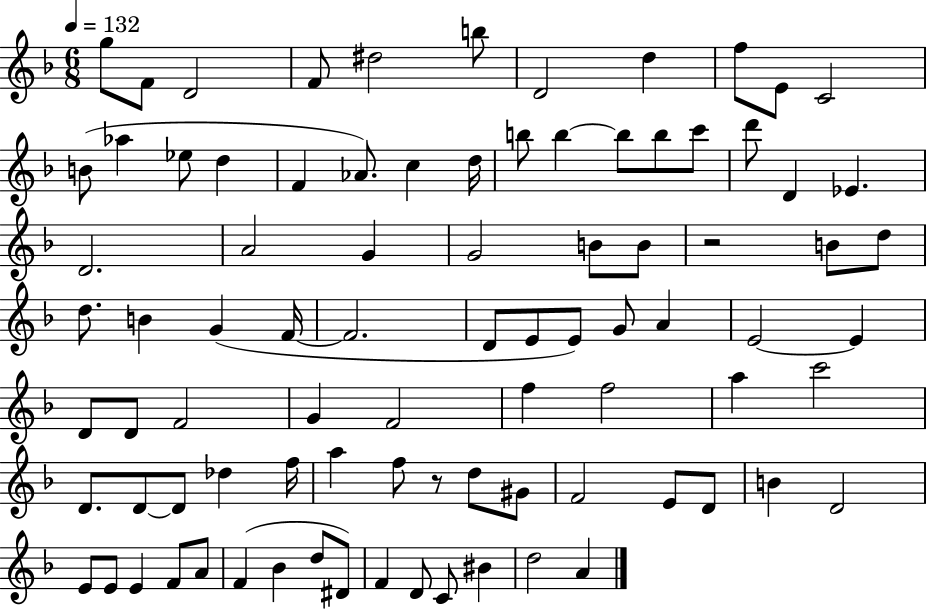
{
  \clef treble
  \numericTimeSignature
  \time 6/8
  \key f \major
  \tempo 4 = 132
  g''8 f'8 d'2 | f'8 dis''2 b''8 | d'2 d''4 | f''8 e'8 c'2 | \break b'8( aes''4 ees''8 d''4 | f'4 aes'8.) c''4 d''16 | b''8 b''4~ b''8 b''8 c'''8 | d'''8 d'4 ees'4. | \break d'2. | a'2 g'4 | g'2 b'8 b'8 | r2 b'8 d''8 | \break d''8. b'4 g'4( f'16~ | f'2. | d'8 e'8 e'8) g'8 a'4 | e'2~ e'4 | \break d'8 d'8 f'2 | g'4 f'2 | f''4 f''2 | a''4 c'''2 | \break d'8. d'8~ d'8 des''4 f''16 | a''4 f''8 r8 d''8 gis'8 | f'2 e'8 d'8 | b'4 d'2 | \break e'8 e'8 e'4 f'8 a'8 | f'4( bes'4 d''8 dis'8) | f'4 d'8 c'8 bis'4 | d''2 a'4 | \break \bar "|."
}